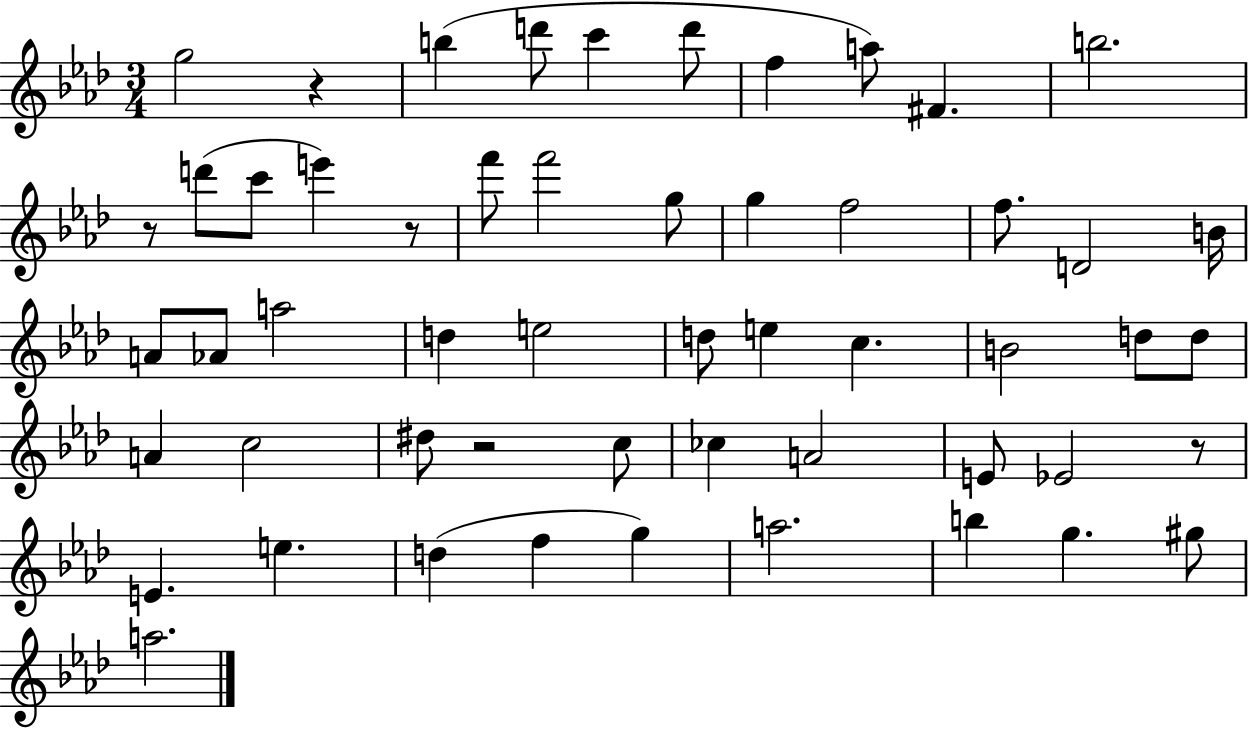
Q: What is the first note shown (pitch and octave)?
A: G5